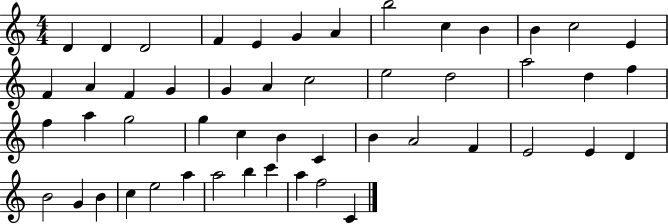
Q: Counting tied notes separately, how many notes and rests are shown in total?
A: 50